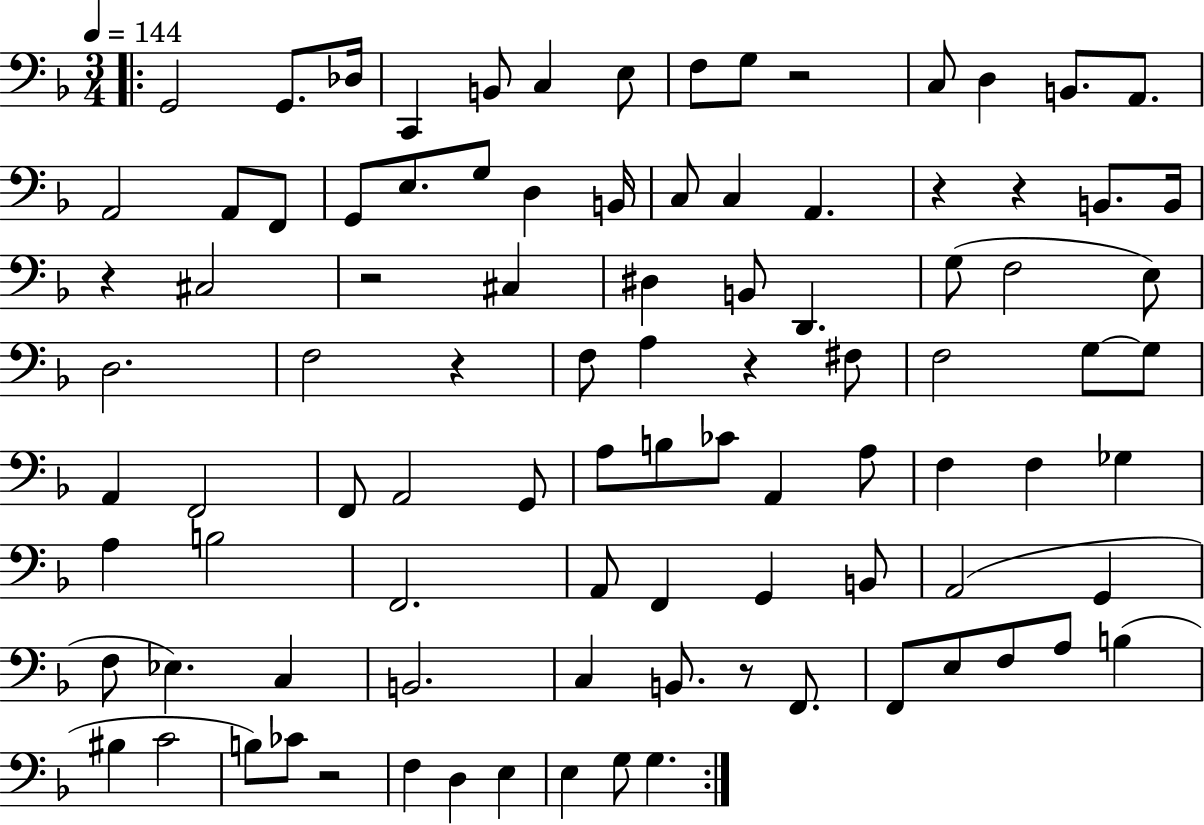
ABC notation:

X:1
T:
M:3/4
L:1/8
Q:1/4=144
K:F clef=bass
|: G,,4 G,,3/2 _D,/2 | C,,2 =B,, C,2 E, | F, G, z4 | C, D,2 =B,,3/2 A,,3/2 |
A,,4 A,, F,, | G,, E,3/2 G, D,2 =B,,/2 | C, C,2 A,,3 | z2 z2 =B,,3/2 =B,,/2 |
z2 ^C,4 | z4 ^C,2 | ^D,2 =B,, =D,,3 | (G, F,4 E,) |
D,6 | F,4 z2 | F, A,2 z2 ^F, | F,4 G,- G, |
A,,2 F,,4 | F,, A,,4 G,, | A, =B, _C A,,2 A, | F,2 F,2 _G,2 |
A,2 =B,4 | F,,6 | A,, F,,2 G,,2 =B,, | (A,,4 G,,2 |
F, _E,3) C,2 | =B,,6 | C,2 =B,,3/2 z F,,3/2 | F,, E, F, A, (=B,2 |
^B,2 C4 | =B,) _C z4 | F,2 D,2 E,2 | E,2 G, G,3 :|